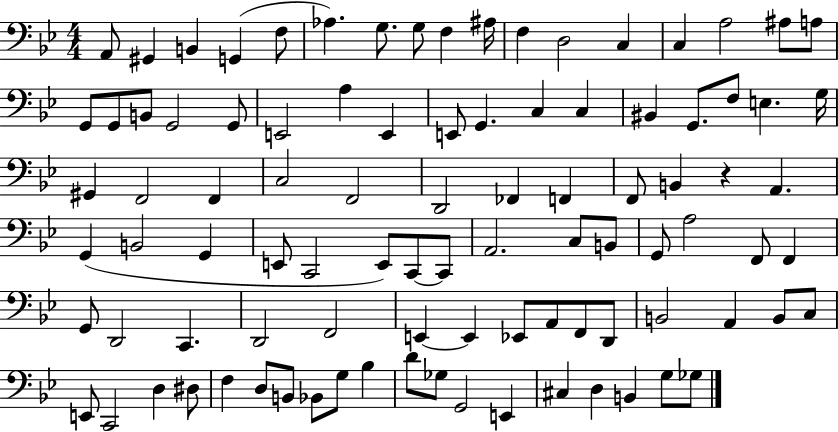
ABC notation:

X:1
T:
M:4/4
L:1/8
K:Bb clef=bass
A,, ^G,,2 =B,,2 (=G,,2 F, | _A,3) G,3/2 G, F,2 ^A,/2 | F,2 D,4 C,2 | C,2 A,4 ^A, =A, |
G,, G,, =B,, G,,4 G,, | =E,,4 A,2 =E,,2 | =E,, G,,3 C,2 C,2 | ^B,,2 G,,3/2 F, =E,3 G,/2 |
^G,,2 F,,4 F,,2 | C,4 F,,4 | D,,4 _F,,2 =F,,2 | F,, =B,,2 z2 A,,3 |
(G,,2 =B,,4 G,,2 | =E,, C,,4 =E,,) C,,- C,, | A,,6 C, =B,, | G,, A,4 F,, F,,2 |
G,, D,,4 C,,3 | D,,4 F,,4 | =E,,2- =E,,2 _E,, A,, F,, D,, | =B,,4 A,,2 =B,, C, |
=E,, C,,4 D,2 ^D, | F,2 D, =B,, _B,, G, _B,2 | D _G, =G,,4 =E,,2 | ^C,2 D,2 =B,,2 G, _G, |]